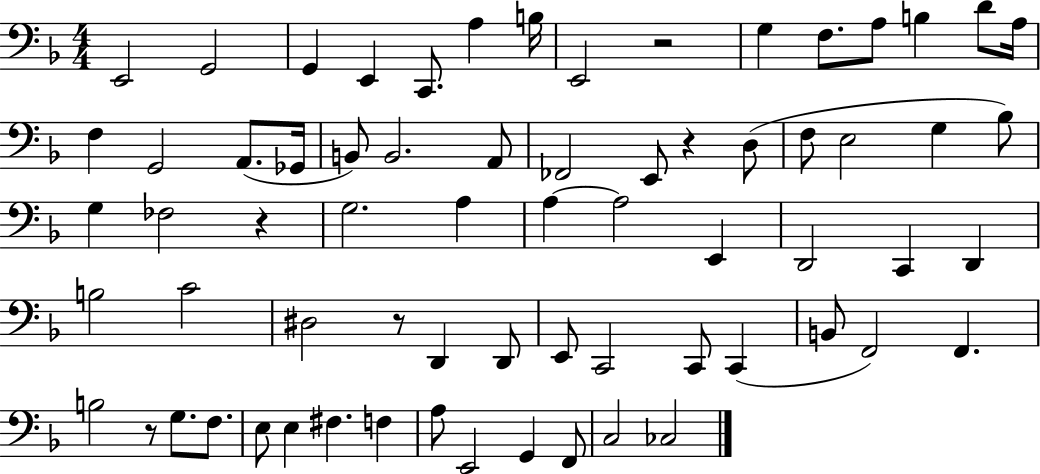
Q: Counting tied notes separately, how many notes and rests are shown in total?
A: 68